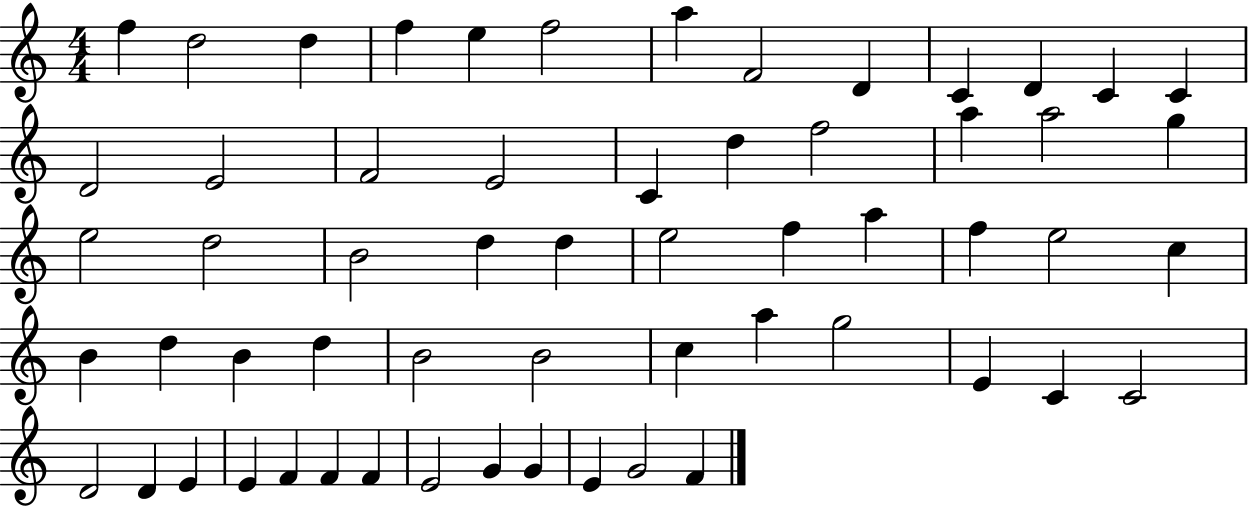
{
  \clef treble
  \numericTimeSignature
  \time 4/4
  \key c \major
  f''4 d''2 d''4 | f''4 e''4 f''2 | a''4 f'2 d'4 | c'4 d'4 c'4 c'4 | \break d'2 e'2 | f'2 e'2 | c'4 d''4 f''2 | a''4 a''2 g''4 | \break e''2 d''2 | b'2 d''4 d''4 | e''2 f''4 a''4 | f''4 e''2 c''4 | \break b'4 d''4 b'4 d''4 | b'2 b'2 | c''4 a''4 g''2 | e'4 c'4 c'2 | \break d'2 d'4 e'4 | e'4 f'4 f'4 f'4 | e'2 g'4 g'4 | e'4 g'2 f'4 | \break \bar "|."
}